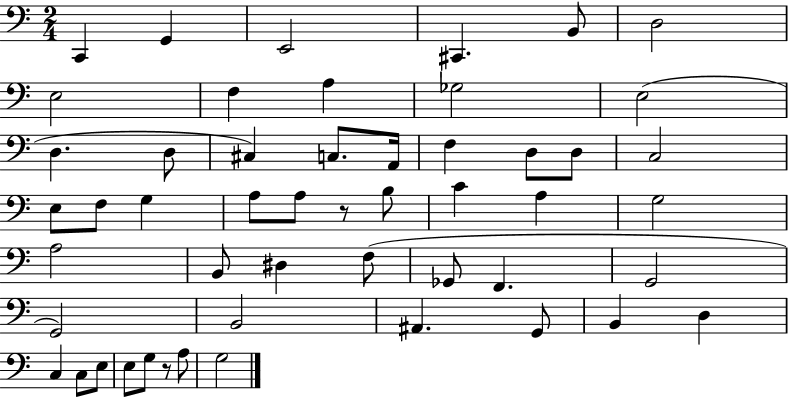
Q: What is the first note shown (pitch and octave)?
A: C2